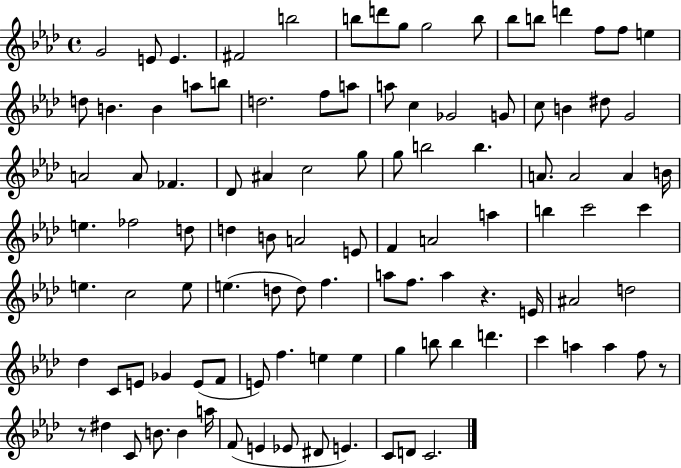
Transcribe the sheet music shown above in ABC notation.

X:1
T:
M:C
L:1/8
K:Ab
G4 =E =E3 | ^F4 =b4 | =b =d' g g4 =b | b =b =d'2 f f =e2 |
=d =B3 =B2 =a =b | =d6 f =a | =a c2 _G4 =G | c =B2 ^d G4 |
=A4 =A _F3 | D ^A2 c4 g | g =b4 =b3 | =A3/2 =A4 =A2 =B/2 |
=e3 _f4 =d | =d2 =B =A4 =E | F2 =A4 =a2 | =b2 c'4 c'2 |
=e3 c4 =e | (=e3 =d =d) f3 | =a f3/2 =a2 z3 =E/2 | ^A4 =d4 |
d2 C =E _G2 (=E F | =E) f3 =e2 =e2 | g2 =b =b2 =d'3 | c'2 =a2 =a2 f z |
z ^d2 C =B3/2 =B2 =a/2 | (F =E2 _E ^D =E3) | C =D C6 |]